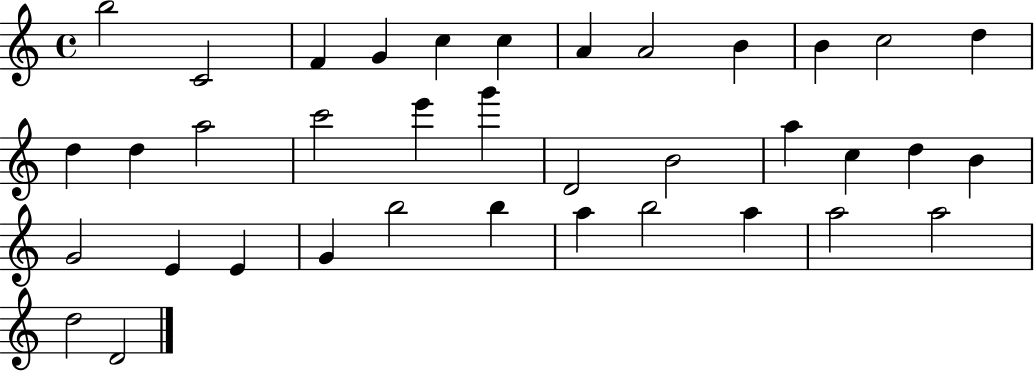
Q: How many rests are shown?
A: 0